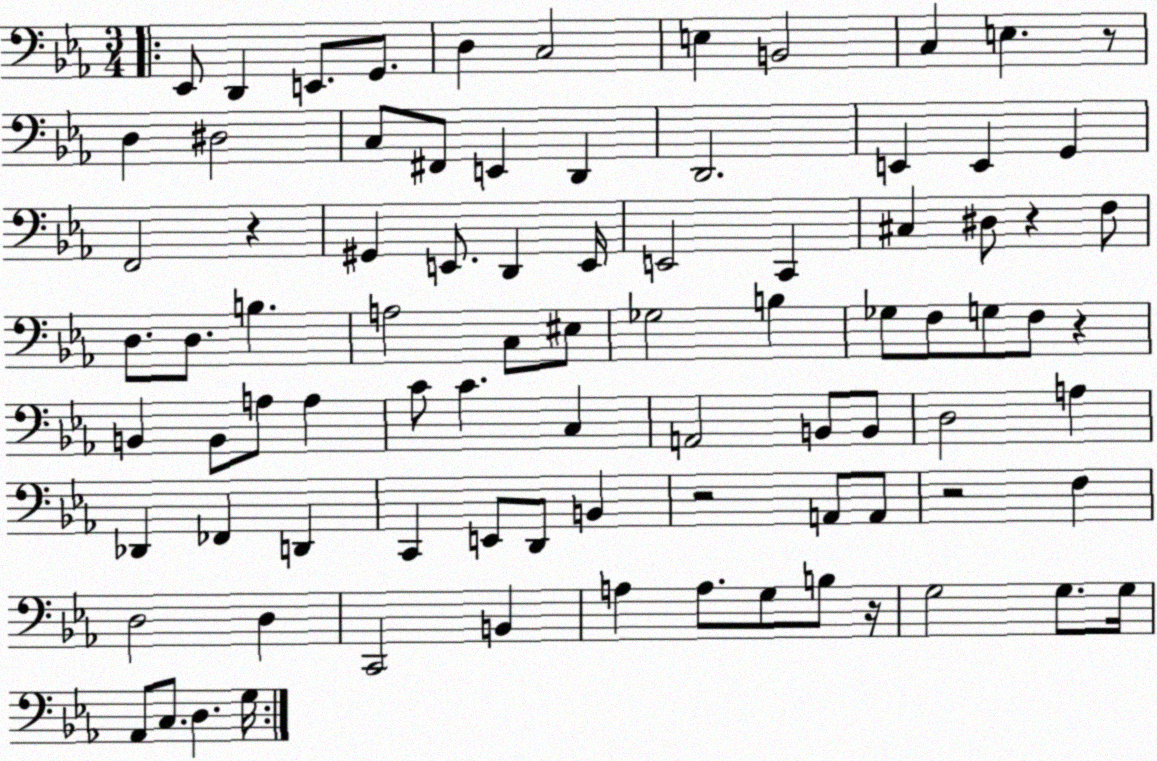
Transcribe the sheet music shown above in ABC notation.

X:1
T:
M:3/4
L:1/8
K:Eb clef=bass
|: E,, D,,2 =E,,3/2 G,,3/2 | D,2 C,4 | =E,2 =B,,4 | C,2 =E,3 z |
D,2 ^D,4 | C, ^F,, =E,,2 D,,2 | D,,6 | =E,,2 =E,,2 G,,2 |
F,,4 z2 | ^G,,2 =E,,3/2 D,,2 =E,,/2 | =E,,4 C,,2 | ^C,2 ^D, z2 F, |
D,3/2 D,3/2 =B,3 | =A,4 C, ^E, | _G,4 =B,2 | _G, F, =G, F, z2 |
=B,,2 =B,, =A, =A,2 | C C3 C,2 | =A,,4 =B,, =B,, | D,4 =A,2 |
_D,,2 _F,,2 =D,,2 | C,,2 =E,, D,, =B,,2 | z4 =A,, =A,, | z4 F,2 |
D,4 D,2 | C,,4 =B,,2 | =A,2 =A,3/2 G, =B, z/2 | G,4 G,3/2 G,/2 |
A,, C,3/2 D,3 G,/2 :|